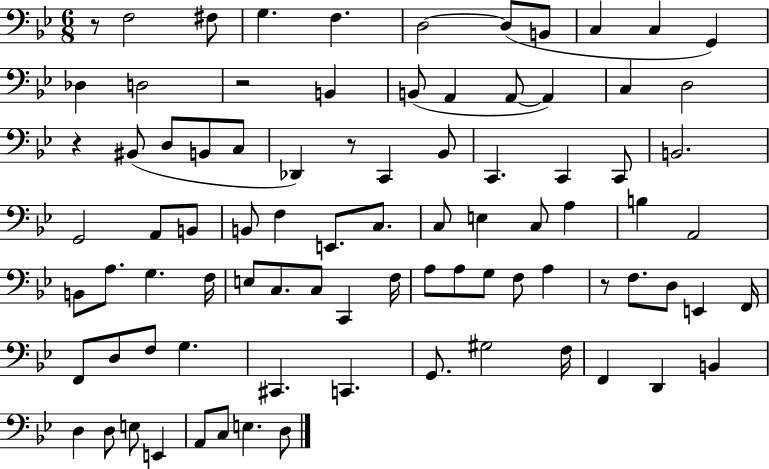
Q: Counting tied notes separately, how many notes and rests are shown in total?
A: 86